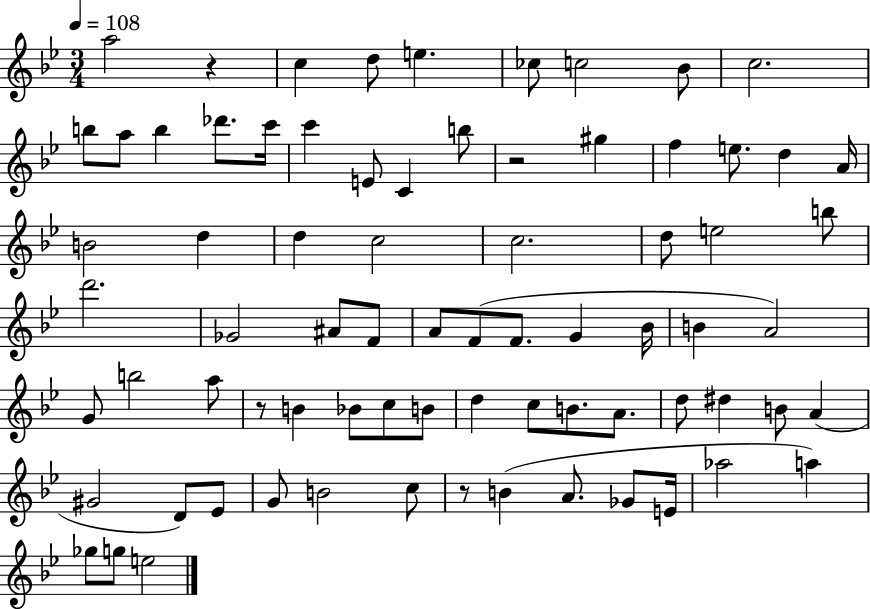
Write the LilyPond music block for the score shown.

{
  \clef treble
  \numericTimeSignature
  \time 3/4
  \key bes \major
  \tempo 4 = 108
  a''2 r4 | c''4 d''8 e''4. | ces''8 c''2 bes'8 | c''2. | \break b''8 a''8 b''4 des'''8. c'''16 | c'''4 e'8 c'4 b''8 | r2 gis''4 | f''4 e''8. d''4 a'16 | \break b'2 d''4 | d''4 c''2 | c''2. | d''8 e''2 b''8 | \break d'''2. | ges'2 ais'8 f'8 | a'8 f'8( f'8. g'4 bes'16 | b'4 a'2) | \break g'8 b''2 a''8 | r8 b'4 bes'8 c''8 b'8 | d''4 c''8 b'8. a'8. | d''8 dis''4 b'8 a'4( | \break gis'2 d'8) ees'8 | g'8 b'2 c''8 | r8 b'4( a'8. ges'8 e'16 | aes''2 a''4) | \break ges''8 g''8 e''2 | \bar "|."
}